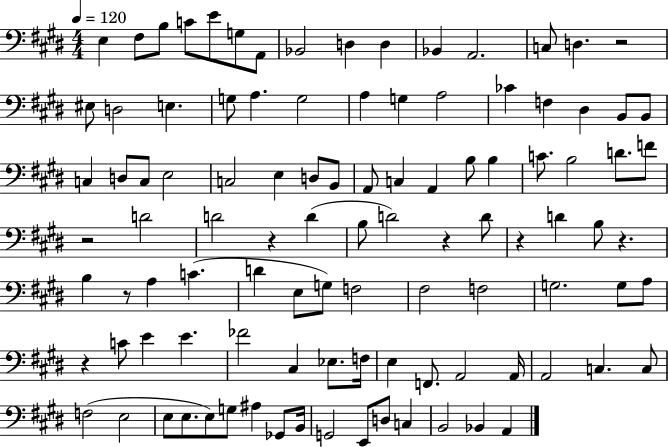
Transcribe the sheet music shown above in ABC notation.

X:1
T:
M:4/4
L:1/8
Q:1/4=120
K:E clef=bass
E,2 F, B, =C E =G, A,, | _B,,4 =D,2 =D,2 | _B,,2 A,,6 | =C, =D,3 z4 |
^E, =D,4 =E,3 | =G, A,3 =G,4 | A,2 =G,2 A,4 | _C2 =F,2 D,2 B,, B,, |
=C,2 =D, =C, E,4 | =C,4 E,2 =D, B,, | A,, =C,2 A,,2 B, B,2 | =C3/2 B,4 =D3/2 =F |
z4 =D4 | =D4 z2 (=D2 | B, =D4) z2 =D | z2 =D2 B, z3 |
B,2 z A,2 (=C3 | =D2 E, =G,) =F,4 | F,4 =F,4 | =G,6 =G, A, |
z2 =C E2 E3 | _F4 C,2 _E,3/2 =F,/2 | E,2 =F,,3/2 A,,4 A,,/2 | A,,4 =C,3 =C, |
(=F,4 E,4 | E, E,3/2 E,) =G, ^A,2 _G,, B,,/2 | =G,,4 E,, =D, =C,2 | B,,4 _B,,2 A,,2 |]